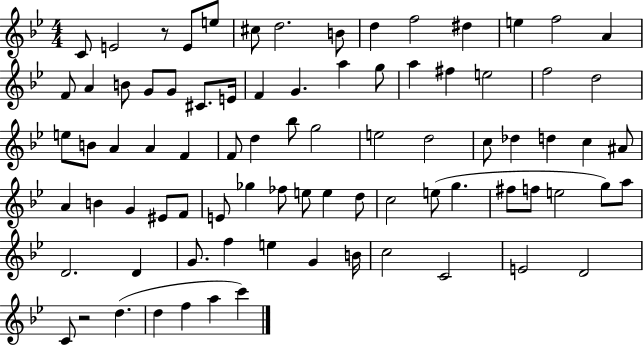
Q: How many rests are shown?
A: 2